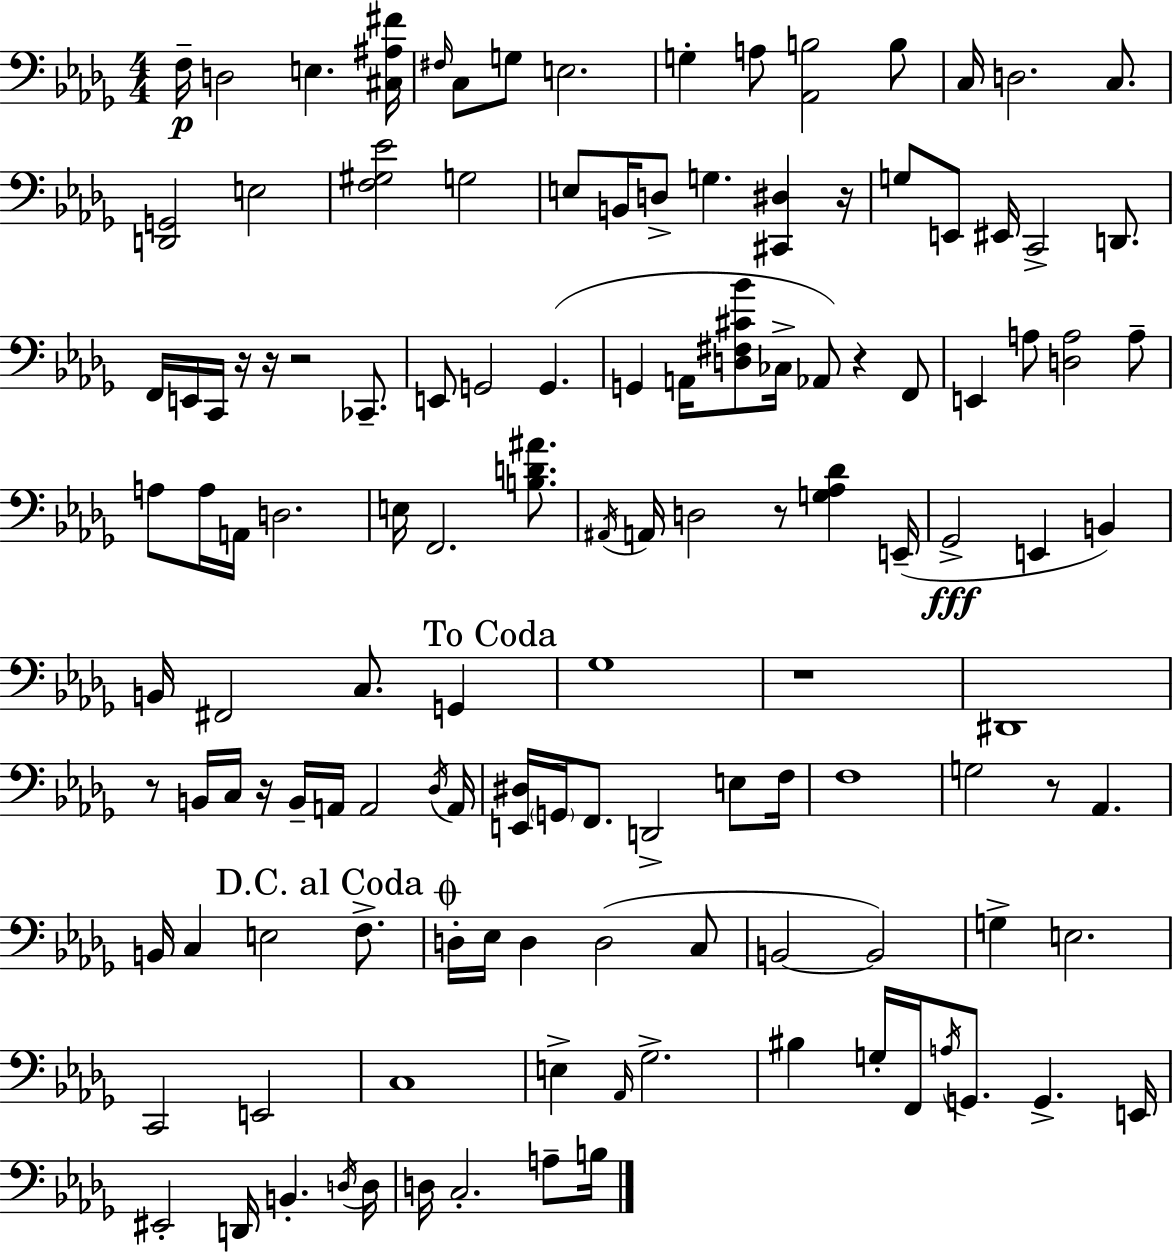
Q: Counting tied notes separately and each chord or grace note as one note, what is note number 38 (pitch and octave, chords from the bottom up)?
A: A2